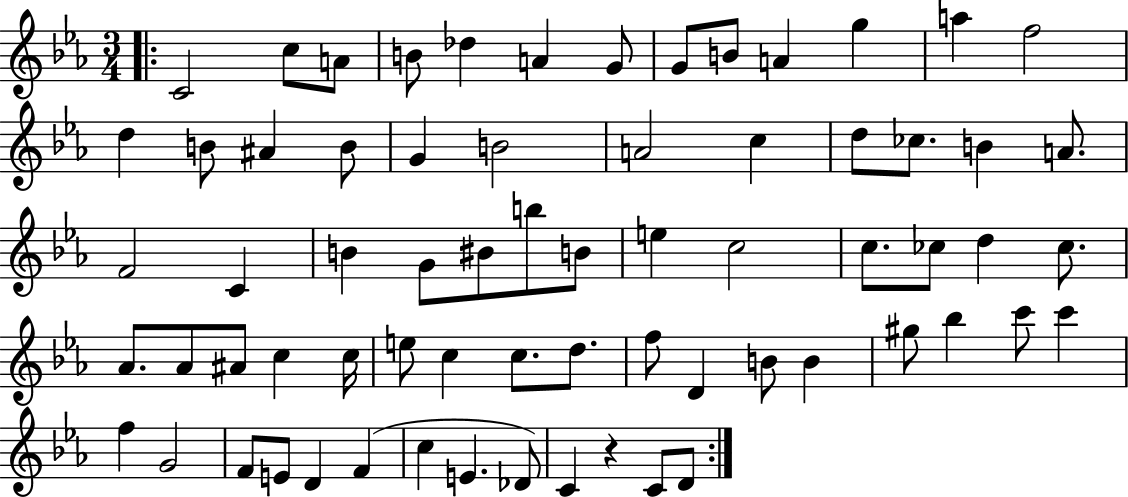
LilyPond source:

{
  \clef treble
  \numericTimeSignature
  \time 3/4
  \key ees \major
  \repeat volta 2 { \bar ".|:" c'2 c''8 a'8 | b'8 des''4 a'4 g'8 | g'8 b'8 a'4 g''4 | a''4 f''2 | \break d''4 b'8 ais'4 b'8 | g'4 b'2 | a'2 c''4 | d''8 ces''8. b'4 a'8. | \break f'2 c'4 | b'4 g'8 bis'8 b''8 b'8 | e''4 c''2 | c''8. ces''8 d''4 ces''8. | \break aes'8. aes'8 ais'8 c''4 c''16 | e''8 c''4 c''8. d''8. | f''8 d'4 b'8 b'4 | gis''8 bes''4 c'''8 c'''4 | \break f''4 g'2 | f'8 e'8 d'4 f'4( | c''4 e'4. des'8) | c'4 r4 c'8 d'8 | \break }
}